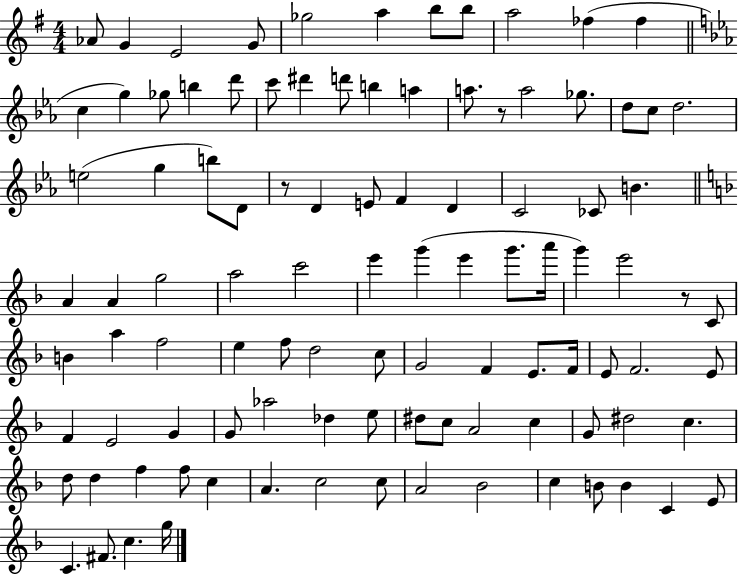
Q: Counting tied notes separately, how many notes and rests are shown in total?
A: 101